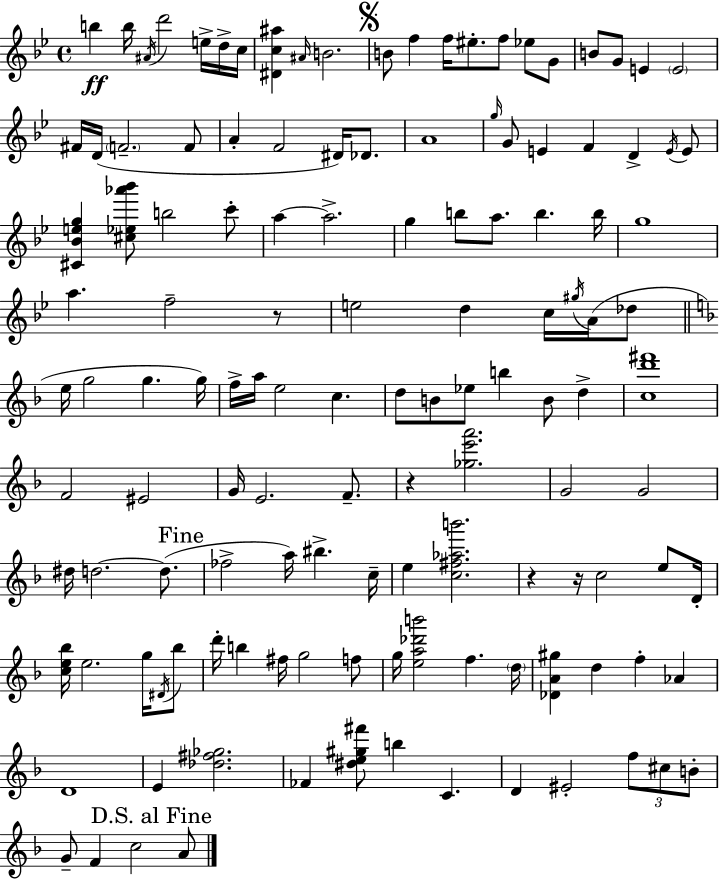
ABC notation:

X:1
T:
M:C
L:1/8
K:Bb
!ff!=b2 =b/2 {/^A/2} d'4 !accent!=e/2 !accent!d/2 c/2 | [^Dc^a]2 {^A/2} =B6 !segno!| =B f2 f/2 .^e3/2 f _e G | =B G =E2 =E4 |
^F/2 (D/2 !tenuto!=F6 =F | .A2 F4 ^D/2) _D3/2 | A8 | {g/2} G =E2 F2 !accent!D2 {/=E/2} =E |
[^CB=eg]2 [^c_e_a'b'] =b4 .=c' | a2- !accent!a6 | g2 =b a3/2 =b3 =b/2 | g8 |
a3 !tenuto!f4 z | =e4 d2 c/2 {/^g/2} (A/2 _d ||
K:F
e/2 g4 g3 g/2) | !accent!f/2 a/2 e4 c3 | d =B _e =b2 =B !accent!d2 | [cd'^f']8 |
F4 ^E4 | G/2 E6 !tenuto!F3/2 | z2 [_ge'a']6 | G4 G4 |
^d/2 =d6- (=d3/2 "^Fine"| !accent!_f4 a/2) !accent!^b3 !tenuto!c/2 | e2 [c^f_a=b']6 | z2 z/2 c4 e .D/2 |
[ceb]/2 e6 g/2 {/^D/2} b | .d'/2 =b2 ^f/2 g4 =f | g/2 [ea_d'=b']4 f3 =d/2 | [_DA^g]2 =d2 .f2 _A2 |
D8 | E2 [_d^f_g]6 | _F2 [^de^g^f'] =b2 C3 | D2 .^E4 (3f ^c .=B |
!tenuto!G F2 c4 A "^D.S. al Fine"|]